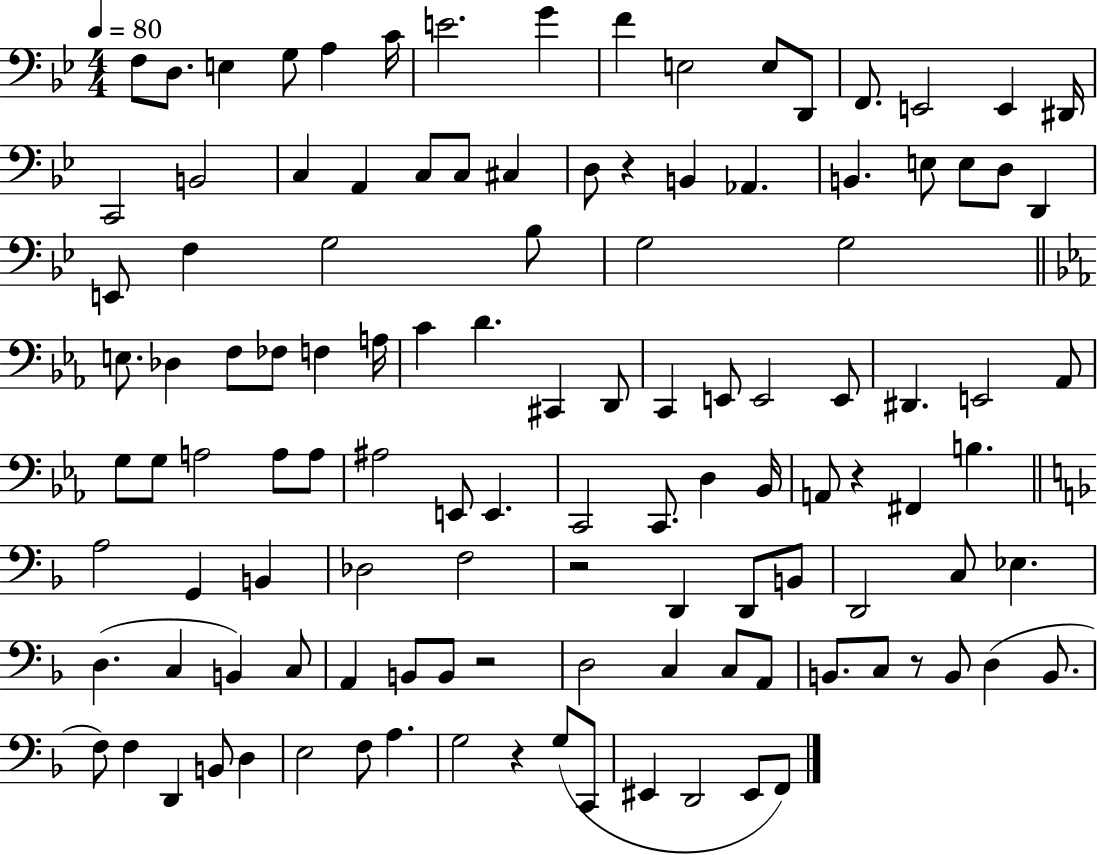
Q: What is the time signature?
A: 4/4